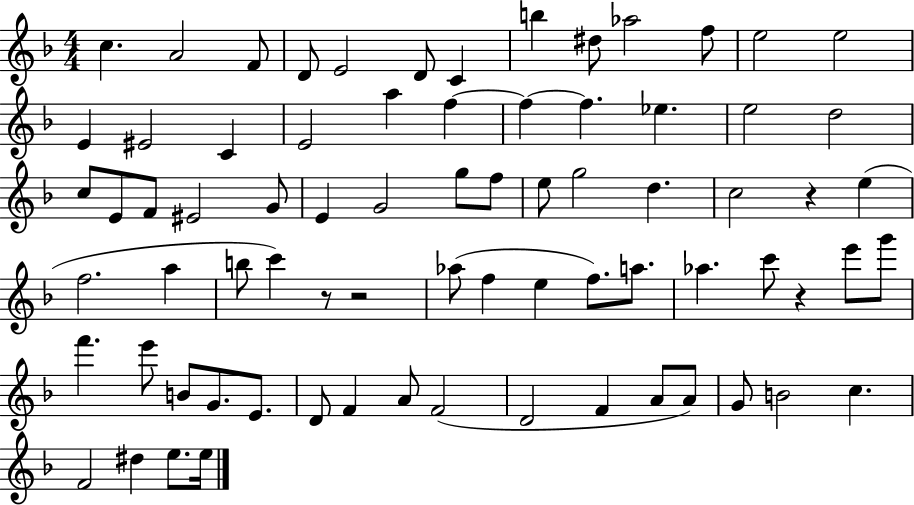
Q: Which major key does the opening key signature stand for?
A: F major